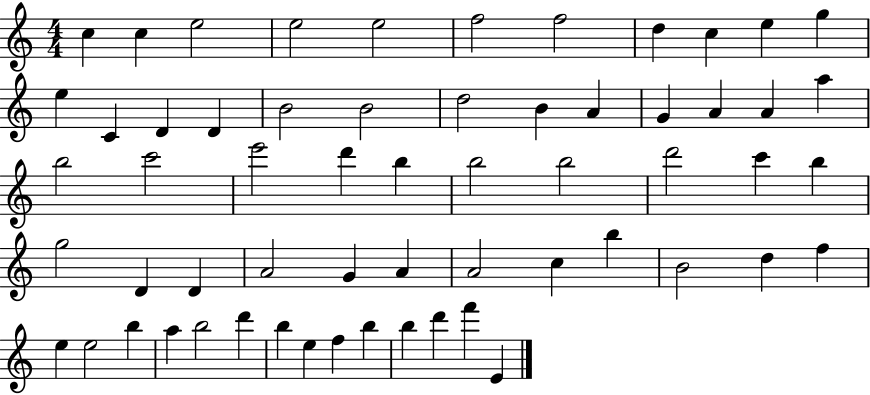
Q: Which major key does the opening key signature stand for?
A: C major